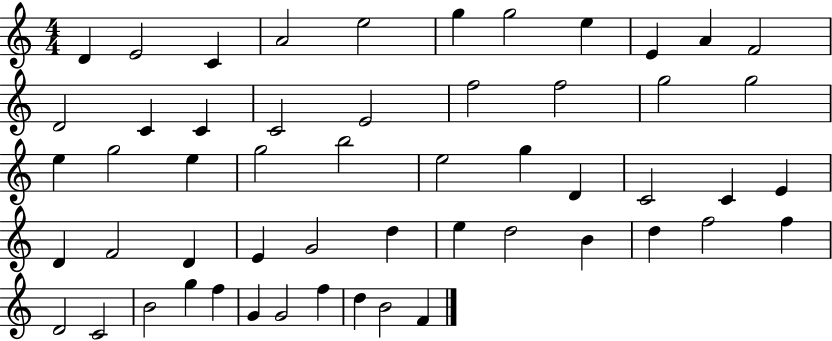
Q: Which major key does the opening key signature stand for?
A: C major